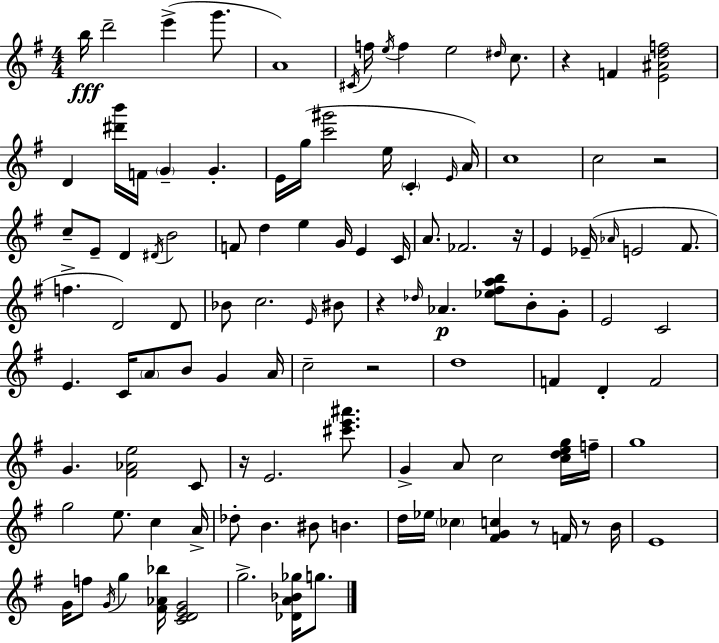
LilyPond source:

{
  \clef treble
  \numericTimeSignature
  \time 4/4
  \key g \major
  b''16\fff d'''2-- e'''4->( g'''8. | a'1) | \acciaccatura { cis'16 } f''16 \acciaccatura { e''16 } f''4 e''2 \grace { dis''16 } c''8. | r4 f'4 <e' ais' d'' f''>2 | \break d'4 <dis''' b'''>16 f'16 \parenthesize g'4-- g'4.-. | e'16 g''16( <c''' gis'''>2 e''16 \parenthesize c'4-. \grace { e'16 } a'16) | c''1 | c''2 r2 | \break c''8-- e'8-- d'4 \acciaccatura { dis'16 } b'2 | f'8 d''4 e''4 g'16 e'4 c'16 | a'8. fes'2. r16 | e'4 ees'16--( \grace { aes'16 } e'2 fis'8. | \break f''4.-> d'2) d'8 | bes'8 c''2. \grace { e'16 } bis'8 | r4 \grace { des''16 }\p aes'4. <ees'' fis'' a'' b''>8 b'8-. g'8-. | e'2 c'2 | \break e'4. c'16 \parenthesize a'8 b'8 g'4 a'16 | c''2-- r2 | d''1 | f'4 d'4-. f'2 | \break g'4. <fis' aes' e''>2 c'8 | r16 e'2. <cis''' e''' ais'''>8. | g'4-> a'8 c''2 <c'' d'' e'' g''>16 f''16-- | g''1 | \break g''2 e''8. c''4 a'16-> | des''8-. b'4. bis'8 b'4. | d''16 ees''16 \parenthesize ces''4 <fis' g' c''>4 r8 f'16 r8 b'16 | e'1 | \break g'16 f''8 \acciaccatura { g'16 } g''4 <fis' aes' bes''>16 <c' d' e' g'>2 | g''2.-> <des' a' bes' ges''>16 g''8. | \bar "|."
}